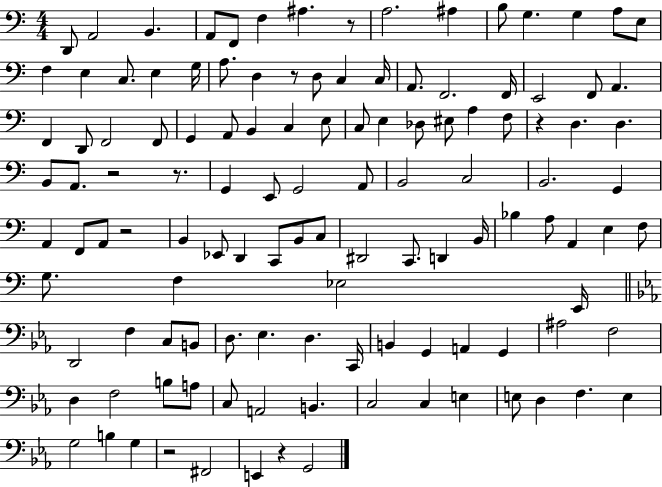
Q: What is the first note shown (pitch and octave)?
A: D2